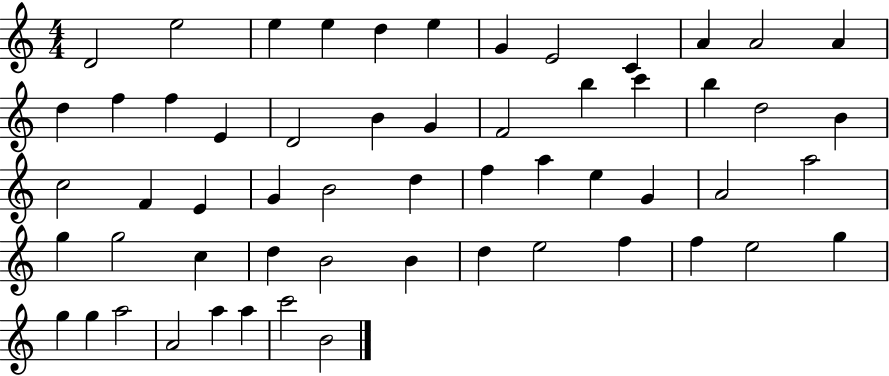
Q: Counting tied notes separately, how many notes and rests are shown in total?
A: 57